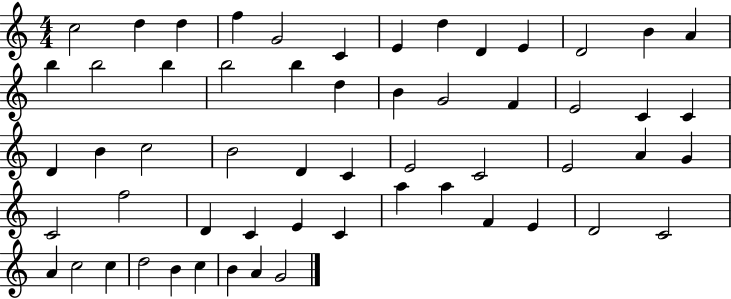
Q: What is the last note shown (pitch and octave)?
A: G4